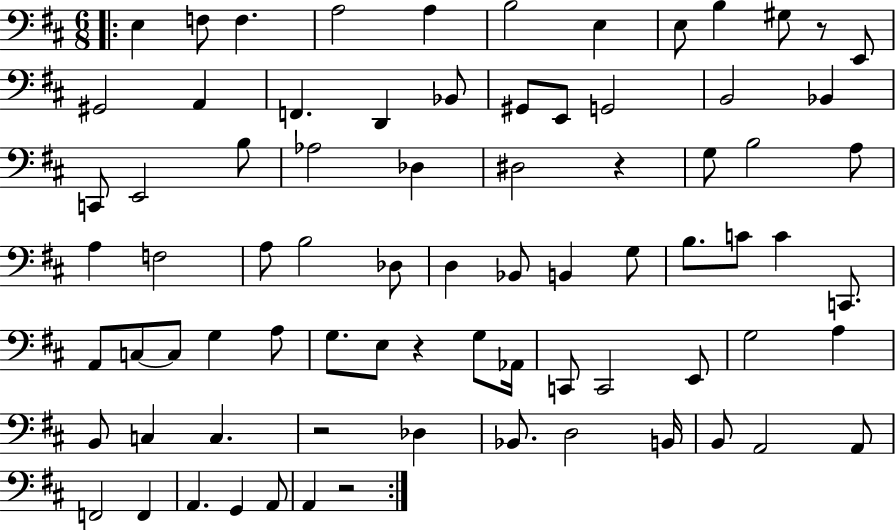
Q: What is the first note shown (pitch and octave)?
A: E3